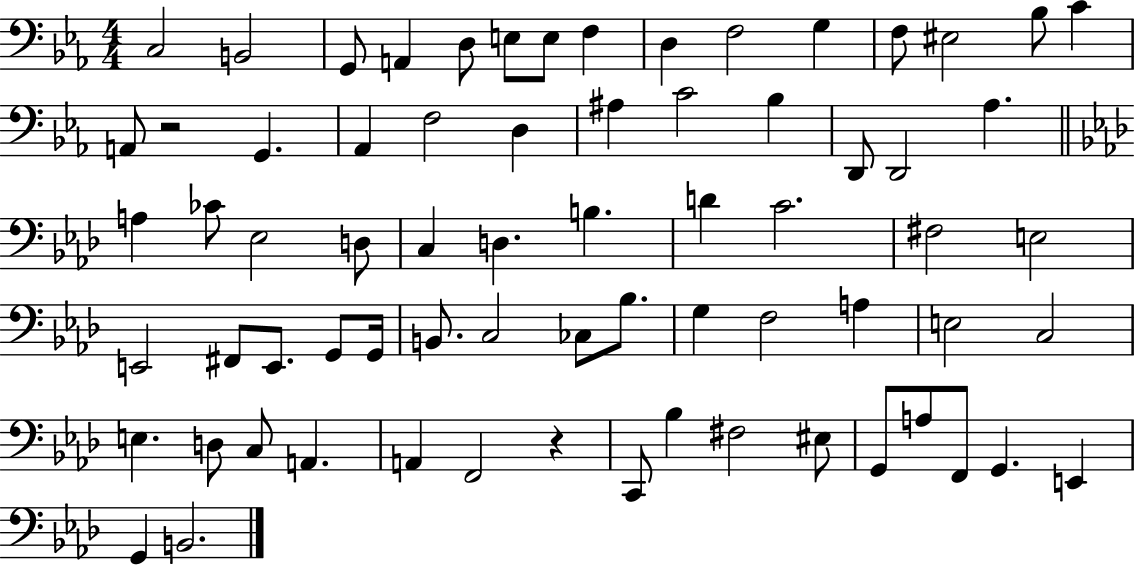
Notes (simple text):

C3/h B2/h G2/e A2/q D3/e E3/e E3/e F3/q D3/q F3/h G3/q F3/e E#3/h Bb3/e C4/q A2/e R/h G2/q. Ab2/q F3/h D3/q A#3/q C4/h Bb3/q D2/e D2/h Ab3/q. A3/q Cb4/e Eb3/h D3/e C3/q D3/q. B3/q. D4/q C4/h. F#3/h E3/h E2/h F#2/e E2/e. G2/e G2/s B2/e. C3/h Cb3/e Bb3/e. G3/q F3/h A3/q E3/h C3/h E3/q. D3/e C3/e A2/q. A2/q F2/h R/q C2/e Bb3/q F#3/h E#3/e G2/e A3/e F2/e G2/q. E2/q G2/q B2/h.